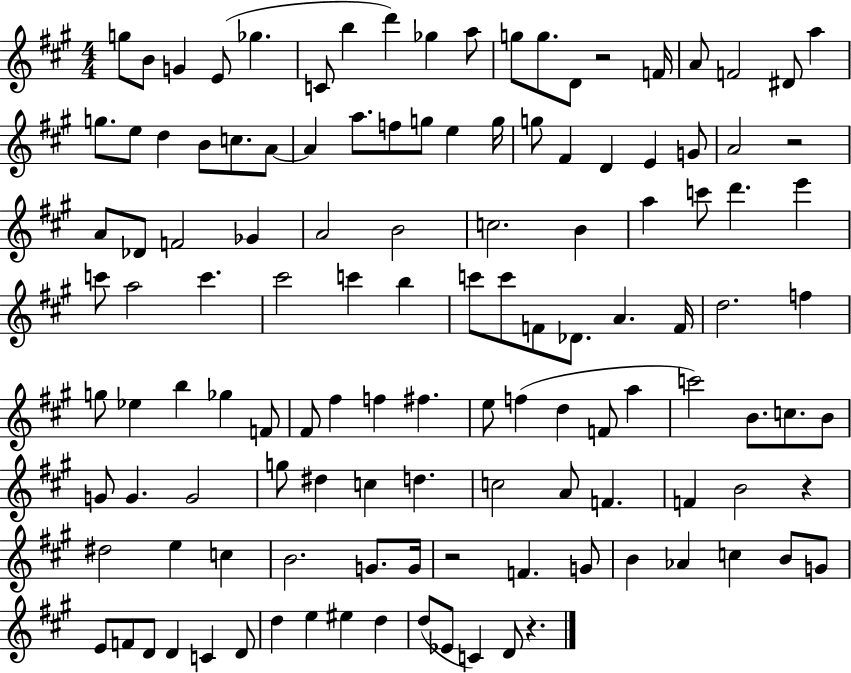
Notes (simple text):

G5/e B4/e G4/q E4/e Gb5/q. C4/e B5/q D6/q Gb5/q A5/e G5/e G5/e. D4/e R/h F4/s A4/e F4/h D#4/e A5/q G5/e. E5/e D5/q B4/e C5/e. A4/e A4/q A5/e. F5/e G5/e E5/q G5/s G5/e F#4/q D4/q E4/q G4/e A4/h R/h A4/e Db4/e F4/h Gb4/q A4/h B4/h C5/h. B4/q A5/q C6/e D6/q. E6/q C6/e A5/h C6/q. C#6/h C6/q B5/q C6/e C6/e F4/e Db4/e. A4/q. F4/s D5/h. F5/q G5/e Eb5/q B5/q Gb5/q F4/e F#4/e F#5/q F5/q F#5/q. E5/e F5/q D5/q F4/e A5/q C6/h B4/e. C5/e. B4/e G4/e G4/q. G4/h G5/e D#5/q C5/q D5/q. C5/h A4/e F4/q. F4/q B4/h R/q D#5/h E5/q C5/q B4/h. G4/e. G4/s R/h F4/q. G4/e B4/q Ab4/q C5/q B4/e G4/e E4/e F4/e D4/e D4/q C4/q D4/e D5/q E5/q E#5/q D5/q D5/e Eb4/e C4/q D4/e R/q.